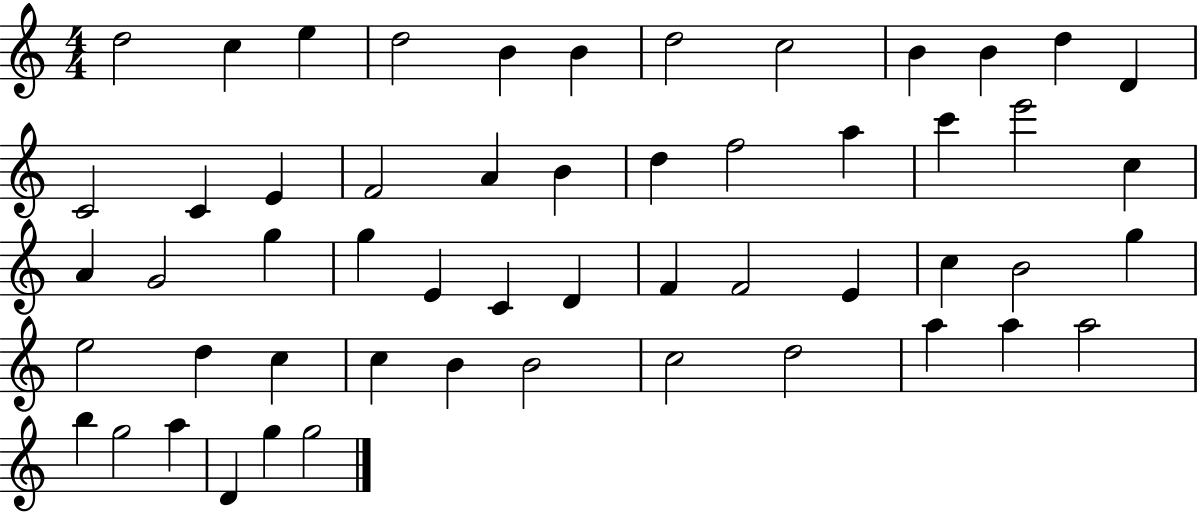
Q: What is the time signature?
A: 4/4